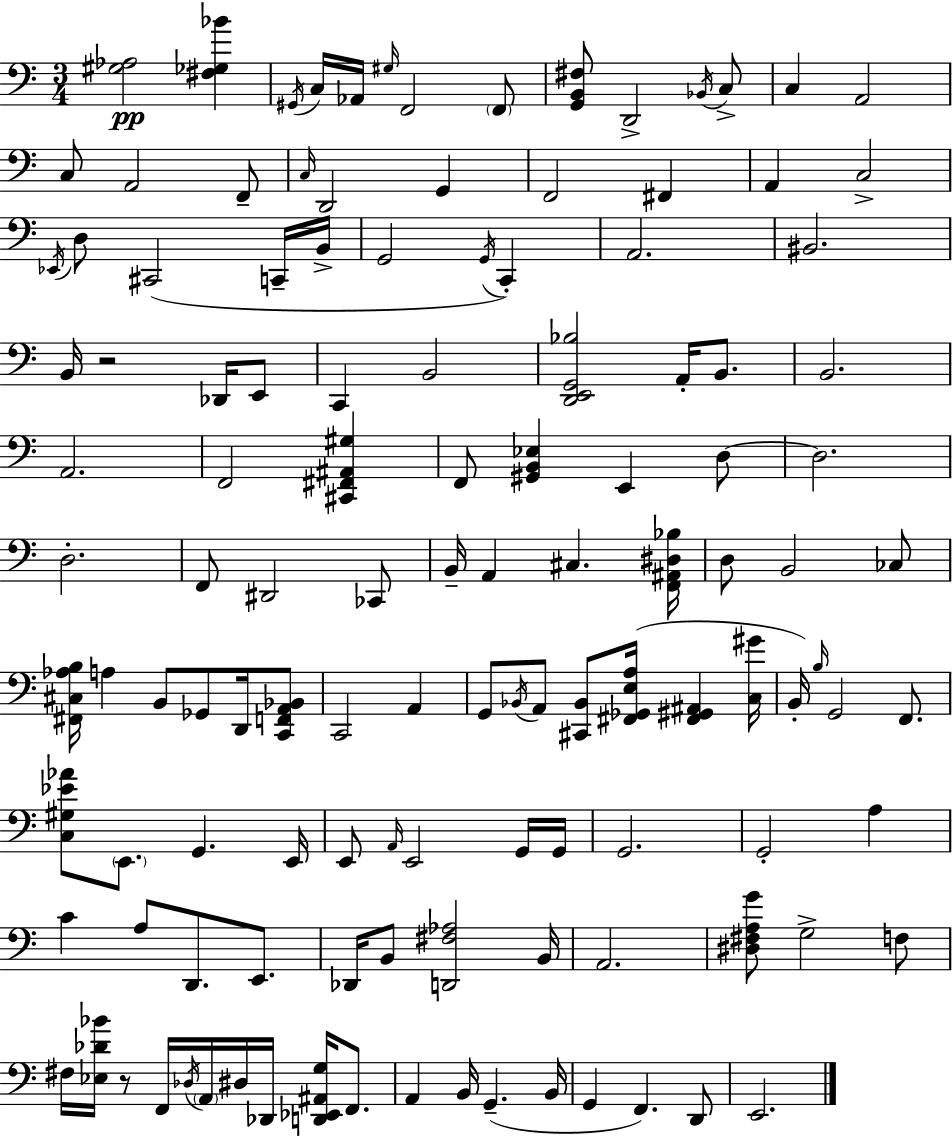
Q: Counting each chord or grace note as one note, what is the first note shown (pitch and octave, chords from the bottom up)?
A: [G#3,Ab3]